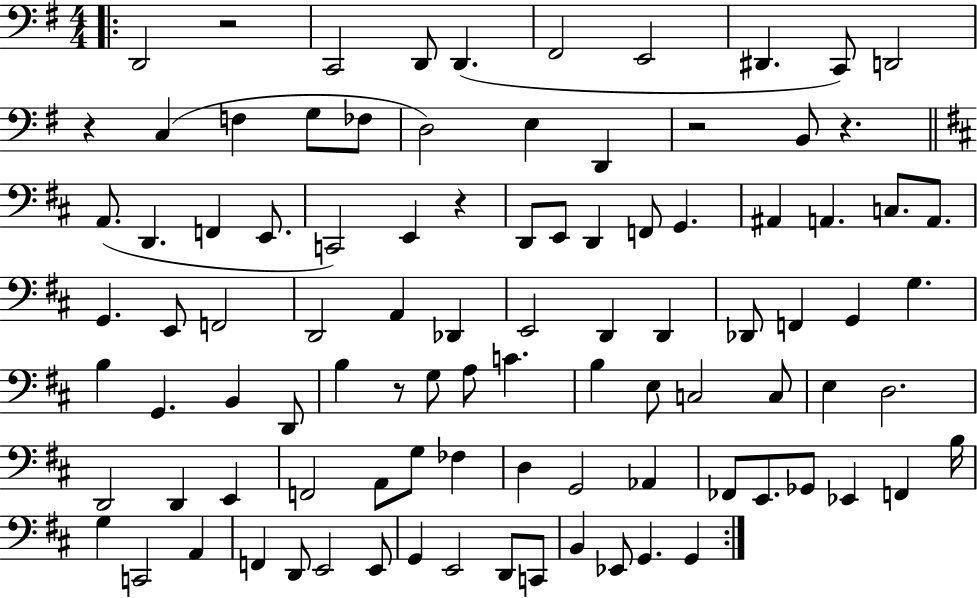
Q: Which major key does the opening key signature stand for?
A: G major